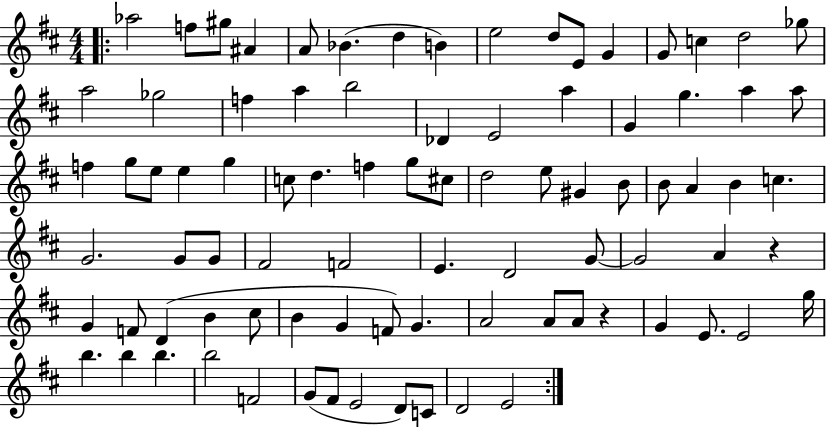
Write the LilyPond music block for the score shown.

{
  \clef treble
  \numericTimeSignature
  \time 4/4
  \key d \major
  \repeat volta 2 { \bar ".|:" aes''2 f''8 gis''8 ais'4 | a'8 bes'4.( d''4 b'4) | e''2 d''8 e'8 g'4 | g'8 c''4 d''2 ges''8 | \break a''2 ges''2 | f''4 a''4 b''2 | des'4 e'2 a''4 | g'4 g''4. a''4 a''8 | \break f''4 g''8 e''8 e''4 g''4 | c''8 d''4. f''4 g''8 cis''8 | d''2 e''8 gis'4 b'8 | b'8 a'4 b'4 c''4. | \break g'2. g'8 g'8 | fis'2 f'2 | e'4. d'2 g'8~ | g'2 a'4 r4 | \break g'4 f'8 d'4( b'4 cis''8 | b'4 g'4 f'8) g'4. | a'2 a'8 a'8 r4 | g'4 e'8. e'2 g''16 | \break b''4. b''4 b''4. | b''2 f'2 | g'8( fis'8 e'2 d'8) c'8 | d'2 e'2 | \break }
}